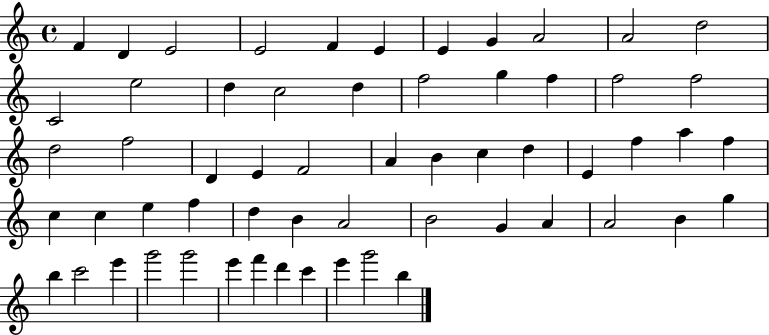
X:1
T:
M:C
L:1/8
K:C
F2 D2 E4 | E4 F2 E2 | E2 G2 A4 | A4 d4 |
C4 e4 | d2 c4 d2 | f4 g2 f2 | f4 f4 |
d4 f4 | D2 E2 F4 | A2 B2 c2 d2 | E2 f2 a2 f2 |
c2 c2 e2 f2 | d2 B2 A4 | B4 G2 A2 | A4 B2 g2 |
b2 c'4 e'2 | g'4 g'4 | e'2 f'2 d'2 c'2 | e'2 g'4 b2 |]